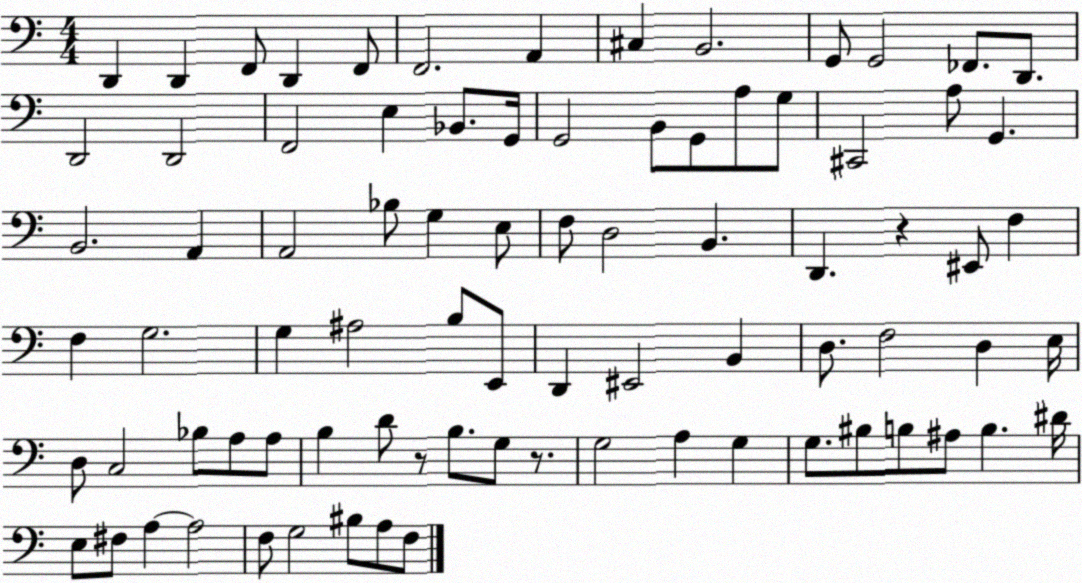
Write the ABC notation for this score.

X:1
T:
M:4/4
L:1/8
K:C clef=bass
D,,2 D,,2 F,, D,,2 F,, | F,,6 A,,2 | ^C,2 B,,6 | G,, G,,4 _F,,3/2 D,,3/2 |
D,,4 D,,4 | F,,4 E,2 _B,,3/2 G,,/2 | G,,4 B,, G,, A, G, | ^C,,4 A, G,,3 |
B,,6 A,,2 | A,,4 _B, G,2 E, | F, D,4 B,,3 | D,,3 z2 ^E,, F,2 |
F,2 G,6 | G,2 ^A,4 B, E,, | D,,2 ^E,,4 B,,2 | D,3/2 F,4 D,2 E,/2 |
D, C,4 _B, A, A, | B,2 D z B,3/2 G, z3/2 | G,4 A,2 G,2 | G,3/2 ^B, =B, ^A, =B,3 ^D/2 |
E, ^F, A,2- A,4 | F, G,4 ^B, A, F, |]